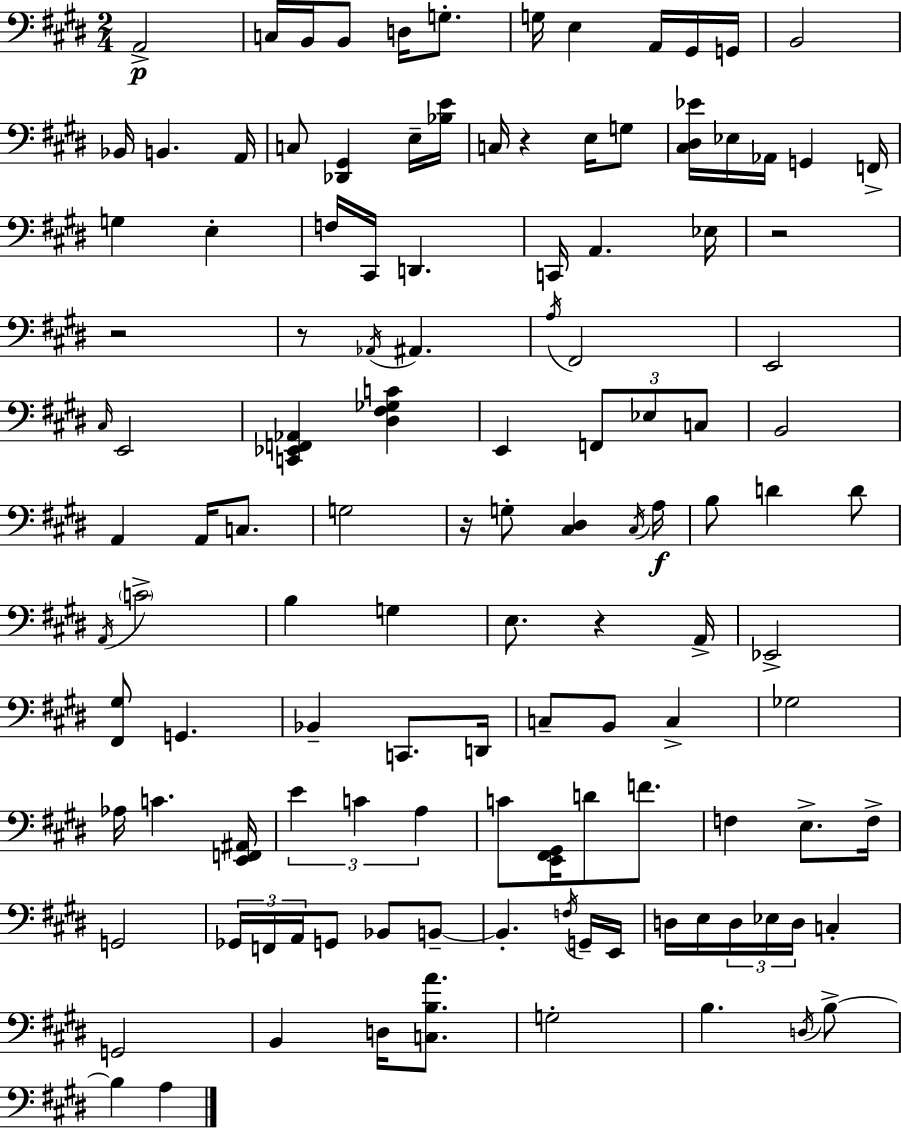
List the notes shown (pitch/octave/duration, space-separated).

A2/h C3/s B2/s B2/e D3/s G3/e. G3/s E3/q A2/s G#2/s G2/s B2/h Bb2/s B2/q. A2/s C3/e [Db2,G#2]/q E3/s [Bb3,E4]/s C3/s R/q E3/s G3/e [C#3,D#3,Eb4]/s Eb3/s Ab2/s G2/q F2/s G3/q E3/q F3/s C#2/s D2/q. C2/s A2/q. Eb3/s R/h R/h R/e {Ab2/s} A#2/q. {A3/s} F#2/h E2/h {C#3/s} E2/h [C2,Eb2,F2,Ab2]/q [D#3,F#3,Gb3,C4]/q E2/q 3(F2/e Eb3/e C3/e) B2/h A2/q A2/s C3/e. G3/h R/s G3/e [C#3,D#3]/q {C#3/s} A3/s B3/e D4/q D4/e {A2/s} C4/h B3/q G3/q E3/e. R/q A2/s Eb2/h [F#2,G#3]/e G2/q. Bb2/q C2/e. D2/s C3/e B2/e C3/q Gb3/h Ab3/s C4/q. [E2,F2,A#2]/s 3(E4/q C4/q A3/q) C4/e [E2,F#2,G#2]/s D4/e F4/e. F3/q E3/e. F3/s G2/h 3(Gb2/s F2/s A2/s) G2/e Bb2/e B2/e B2/q. {F3/s} G2/s E2/s D3/s E3/s 3(D3/s Eb3/s D3/s) C3/q G2/h B2/q D3/s [C3,B3,A4]/e. G3/h B3/q. {D3/s} B3/e B3/q A3/q